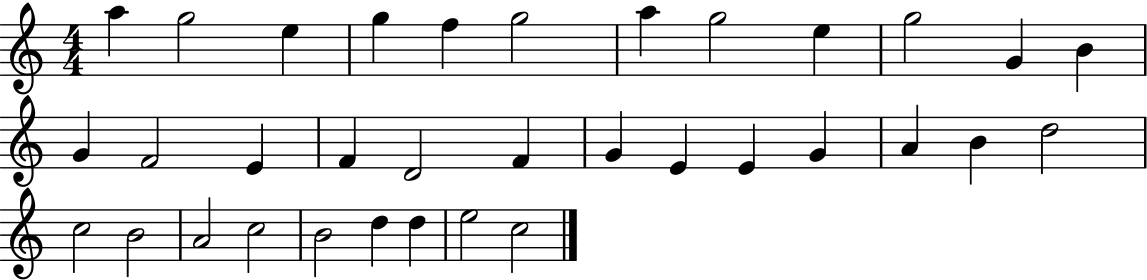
{
  \clef treble
  \numericTimeSignature
  \time 4/4
  \key c \major
  a''4 g''2 e''4 | g''4 f''4 g''2 | a''4 g''2 e''4 | g''2 g'4 b'4 | \break g'4 f'2 e'4 | f'4 d'2 f'4 | g'4 e'4 e'4 g'4 | a'4 b'4 d''2 | \break c''2 b'2 | a'2 c''2 | b'2 d''4 d''4 | e''2 c''2 | \break \bar "|."
}